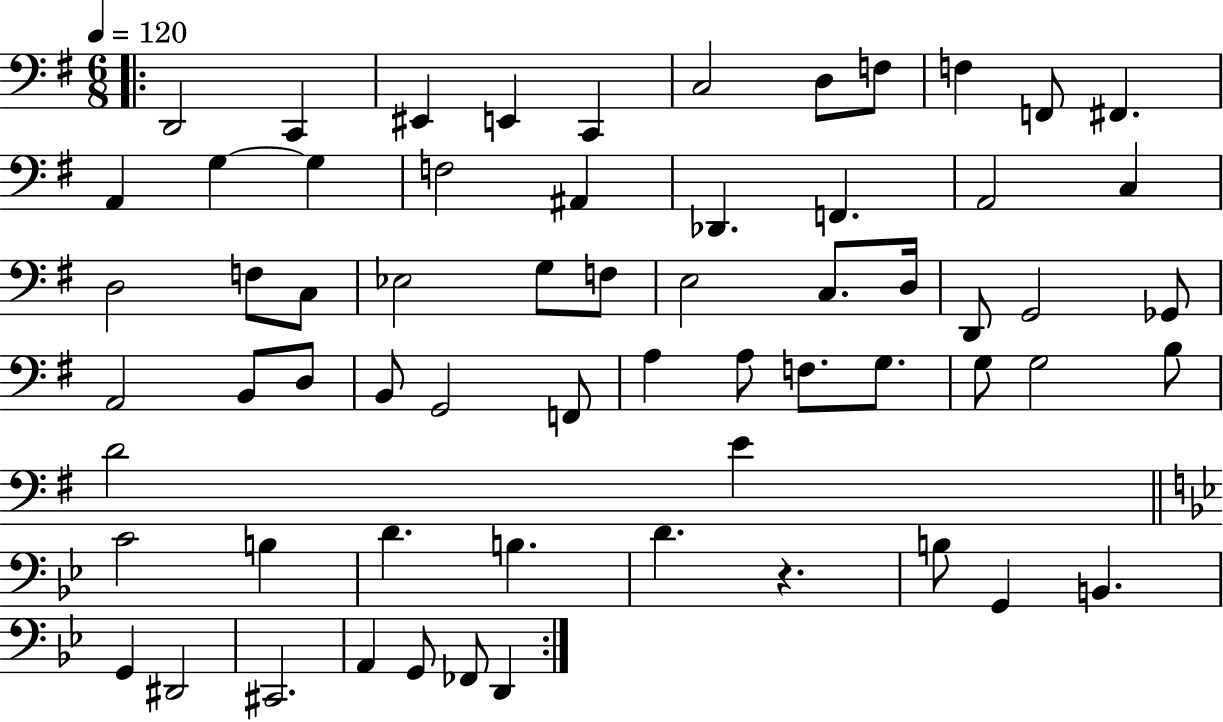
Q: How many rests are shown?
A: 1